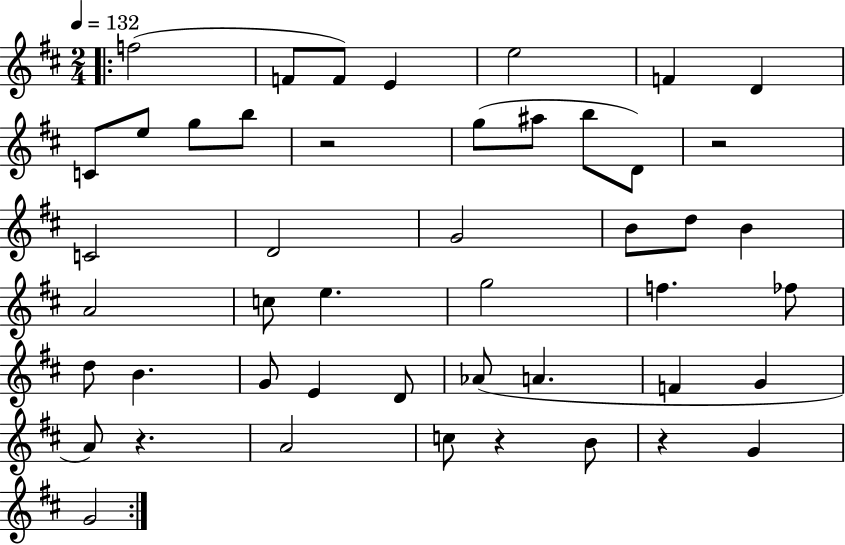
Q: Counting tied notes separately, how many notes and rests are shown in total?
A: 47